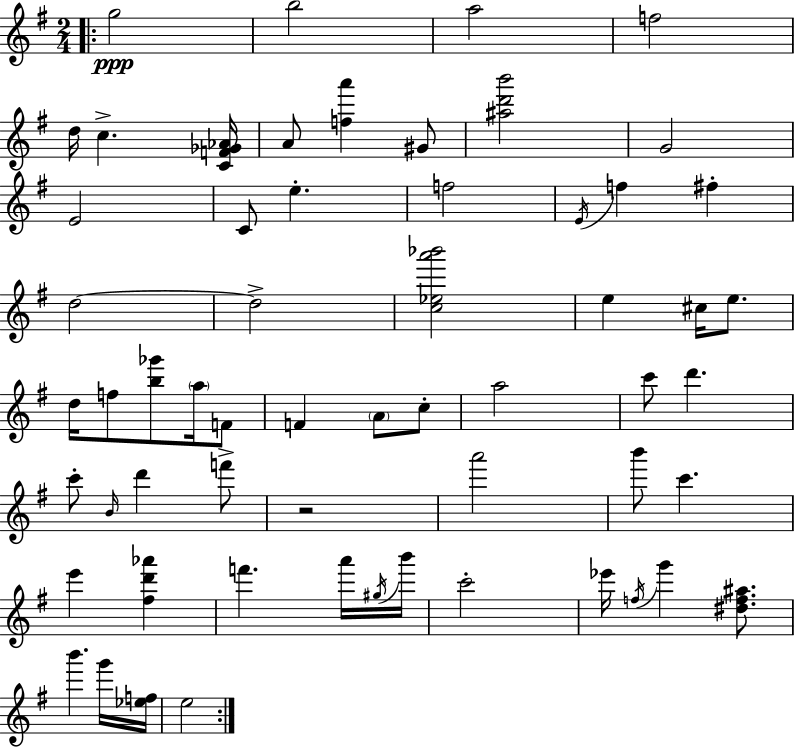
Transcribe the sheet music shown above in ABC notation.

X:1
T:
M:2/4
L:1/8
K:Em
|: !ppp!g4 | b4 | a4 | =f4 |
d/2 !accent!c3 [C=F_G_A]/2 | A [=fa']2 ^G | [^ad'b']4 | G4 |
E4 | C .e3 | =f4 | {/E/2} =f2 .^f2 |
d4- | !accent!d4 | [c_ea'_b']4 | e2 ^c/2 e3/2 |
d/2 =f [b_g'] a/2 =F | =F2 A .c | a4 | c' d'3 |
.c' {B/2} d'2 !accent!=f' | z4 | a'4 | b' c'3 |
e'2 [fd'_a']2 | =f'3 a'/2 {/^g/2} b'/2 | .c'4 | _e'/2 {/=f/2} g'2 [^d=f^a]3/2 |
b'3 g'/2 [_e=f]/2 | e4 :|